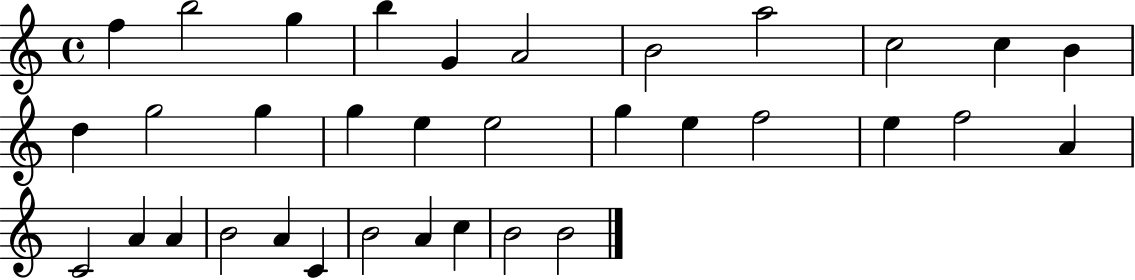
X:1
T:
M:C
L:1/8
K:C
f2 b4 g2 | b2 G2 A4 | B4 a4 | c4 c2 B2 |
d2 g4 g2 | g2 e2 e4 | g2 e2 f4 | e2 f4 A2 |
C4 A2 A2 | B4 A2 C2 | B4 A2 c2 | B4 B4 |]